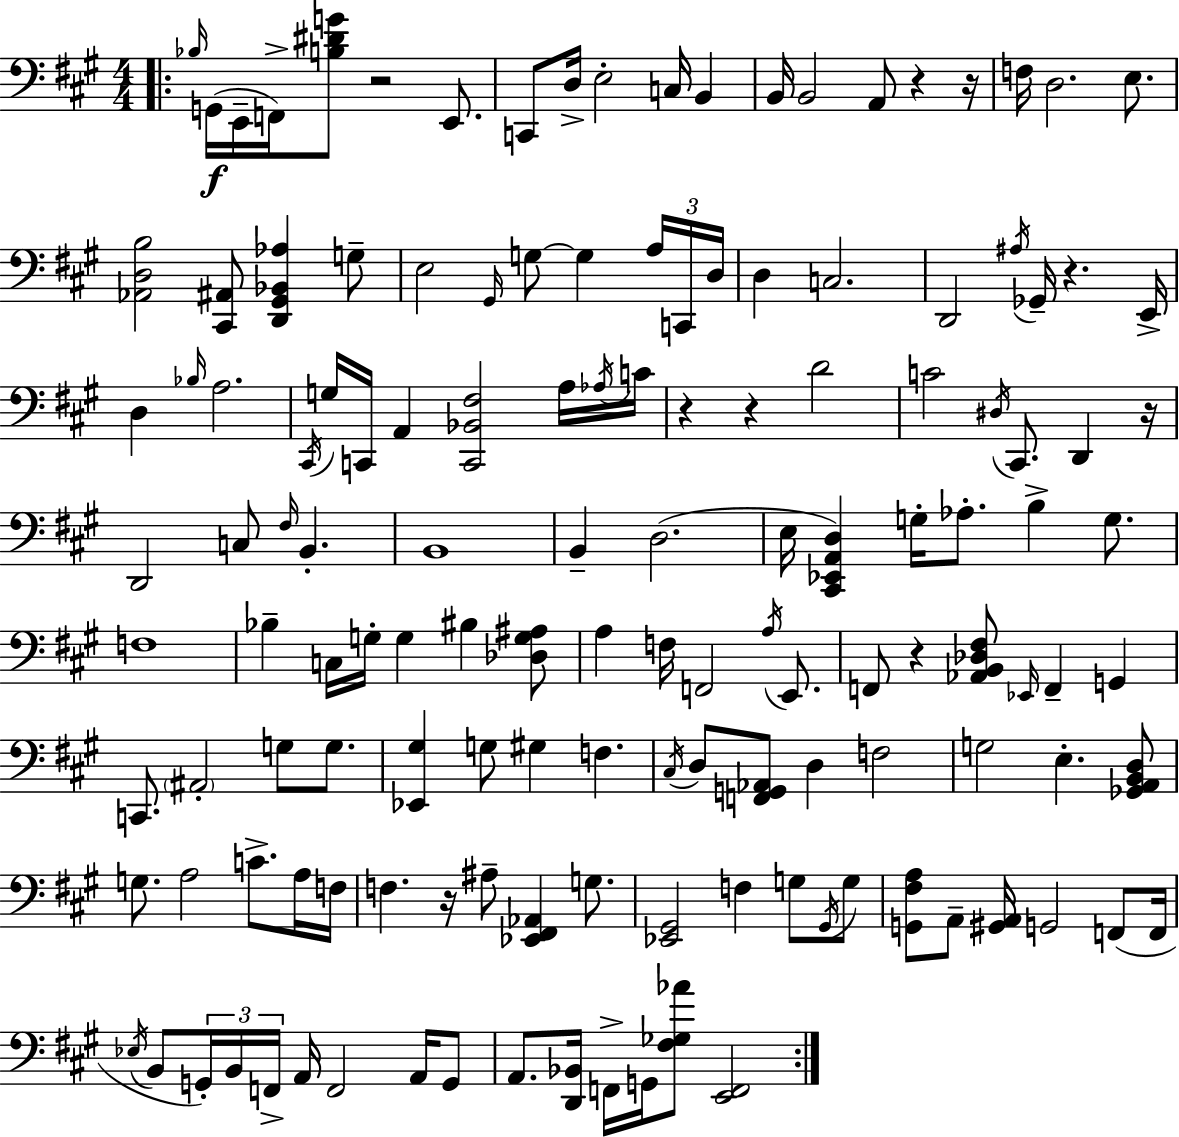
{
  \clef bass
  \numericTimeSignature
  \time 4/4
  \key a \major
  \repeat volta 2 { \bar ".|:" \grace { bes16 }(\f g,16 e,16-- f,16->) <b dis' g'>8 r2 e,8. | c,8 d16-> e2-. c16 b,4 | b,16 b,2 a,8 r4 r16 | f16 d2. e8. | \break <aes, d b>2 <cis, ais,>8 <d, gis, bes, aes>4 g8-- | e2 \grace { gis,16 } g8~ g4 \tuplet 3/2 { a16 c,16 d16 } | d4 c2. | d,2 \acciaccatura { ais16 } ges,16-- r4. e,16-> | \break d4 \grace { bes16 } a2. | \acciaccatura { cis,16 } g16 c,16 a,4 <c, bes, fis>2 a16 \acciaccatura { aes16 } c'16 | r4 r4 d'2 | c'2 \acciaccatura { dis16 } cis,8. d,4 r16 | \break d,2 c8 \grace { fis16 } b,4.-. | b,1 | b,4-- d2.( | e16 <cis, ees, a, d>4) g16-. aes8.-. b4-> g8. | \break f1 | bes4-- c16 g16-. g4 bis4 <des g ais>8 | a4 f16 f,2 \acciaccatura { a16 } e,8. | f,8 r4 <aes, b, des fis>8 \grace { ees,16 } f,4-- g,4 | \break c,8. \parenthesize ais,2-. g8 g8. | <ees, gis>4 g8 gis4 f4. | \acciaccatura { cis16 } d8 <f, g, aes,>8 d4 f2 | g2 e4.-. <ges, a, b, d>8 | \break g8. a2 c'8.-> a16 f16 | f4. r16 ais8-- <ees, fis, aes,>4 g8. | <ees, gis,>2 f4 g8 \acciaccatura { gis,16 } g8 | <g, fis a>8 a,8-- <gis, a,>16 g,2 f,8( f,16 | \break \acciaccatura { ees16 } b,8 \tuplet 3/2 { g,16-.) b,16 f,16-> } a,16 f,2 a,16 g,8 | a,8. <d, bes,>16 f,16-> g,16 <fis ges aes'>8 <e, f,>2 | }
}